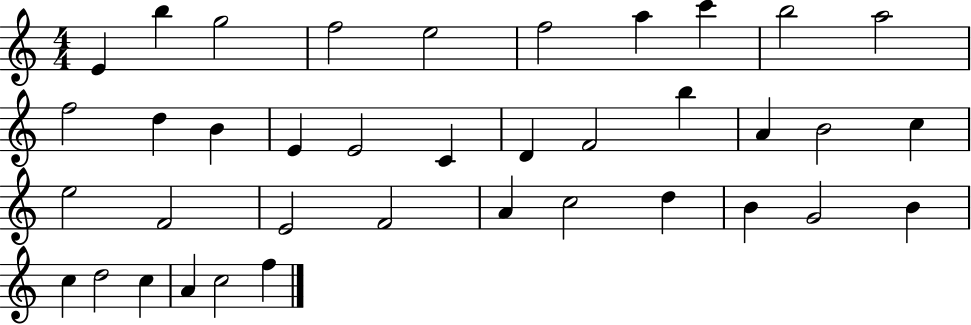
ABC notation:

X:1
T:
M:4/4
L:1/8
K:C
E2 b2 g4 | f4 e4 | f4 a2 c'2 | b4 a4 |
f4 d2 B2 | E2 E4 C2 | D2 F4 b2 | A2 B4 c2 |
e4 F4 | E4 F4 | A2 c4 d2 | B2 G4 B2 |
c2 d4 c2 | A2 c4 f2 |]